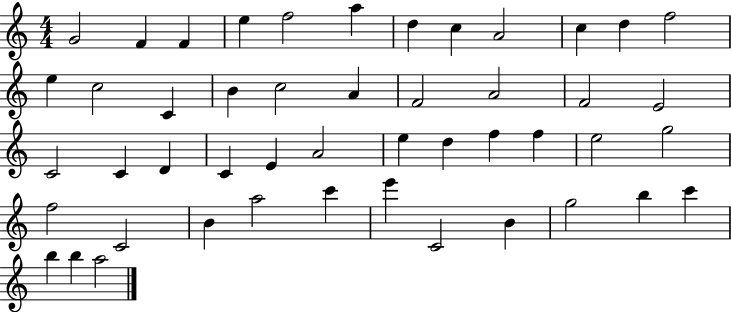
X:1
T:
M:4/4
L:1/8
K:C
G4 F2 F2 | e2 f4 a2 | d2 c2 A4 | c2 d2 f4 |
e2 c4 C2 | B2 c4 A2 | F4 A4 | F4 E4 |
C4 C2 D2 | C2 E2 A4 | e2 d2 f2 f2 | e4 g4 |
f4 C4 | B2 a4 c'2 | e'2 C4 B2 | g4 b2 c'2 |
b2 b2 a4 |]